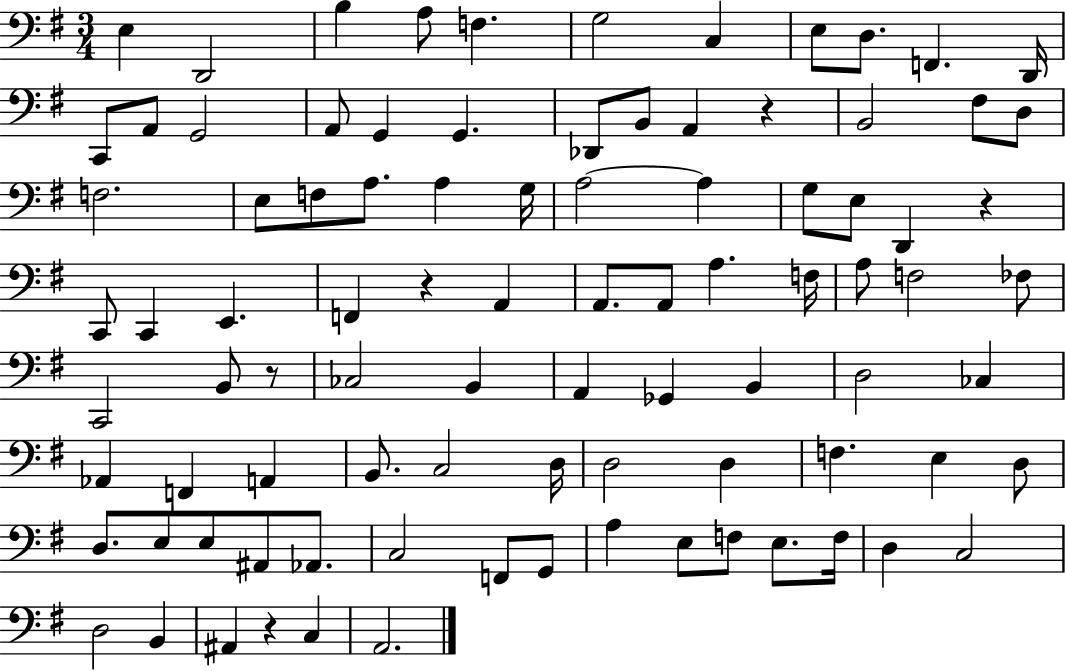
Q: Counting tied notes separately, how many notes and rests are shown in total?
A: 91